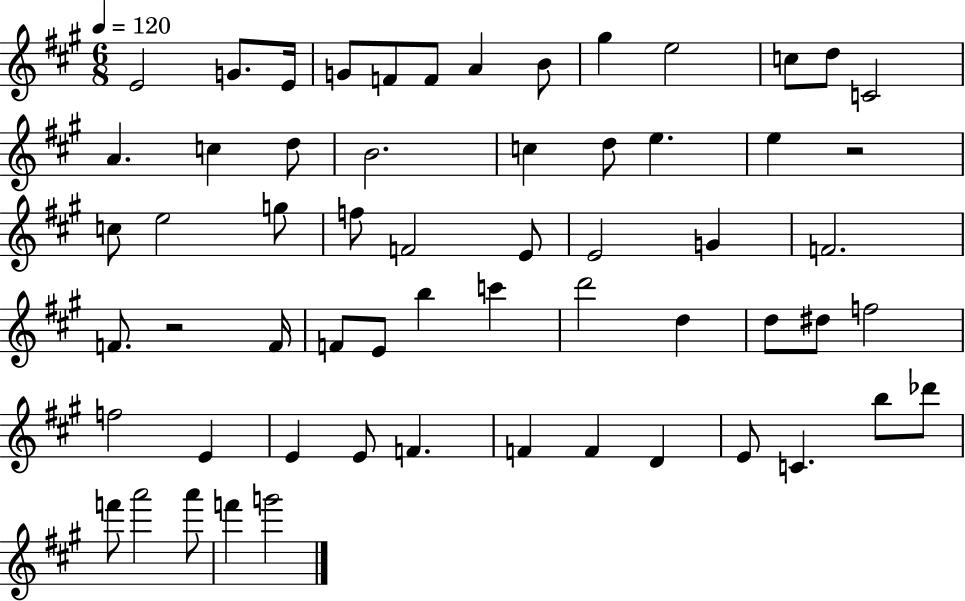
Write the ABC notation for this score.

X:1
T:
M:6/8
L:1/8
Q:1/4=120
K:A
E4 =G3/2 E/2 | =G =F =F A2 B | g2 e4 | =c d =C4 |
A3 =c2 d | B6 | =c2 d e3 | e2 z4 |
=c e4 =g | =f =F4 E | E4 =G2 | =F6 |
=F3/2 z4 =F/2 | =F E b2 =c'2 | d'4 d2 | d ^d =f4 |
=f4 E2 | E2 E =F3 | =F2 =F2 D2 | E =C3 b _d' |
=f' a'4 a' | =f'2 =g'4 |]